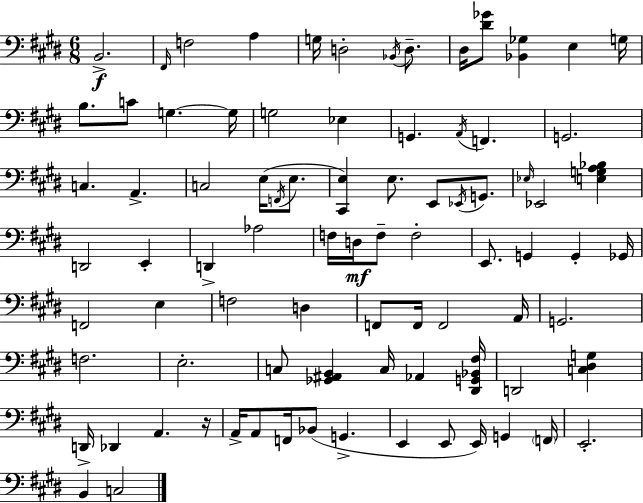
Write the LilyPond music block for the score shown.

{
  \clef bass
  \numericTimeSignature
  \time 6/8
  \key e \major
  b,2.->\f | \grace { fis,16 } f2 a4 | g16 d2-. \acciaccatura { bes,16 } d8.-- | dis16 <dis' ges'>8 <bes, ges>4 e4 g16 | \break b8. c'8 g4.~ g16 | g2 ees4 | g,4. \acciaccatura { a,16 } f,4. | g,2. | \break c4. a,4.-> | c2 e16( \acciaccatura { f,16 } e8. | <cis, e>4) e8. e,8 \acciaccatura { ees,16 } g,8. | \grace { ees16 } ees,2 <e g a bes>4 | \break d,2 e,4-. | d,4-> aes2 | f16 d16\mf f8-- f2-. | e,8. g,4 g,4-. ges,16 | \break f,2 e4 | f2 d4 | f,8 f,16 f,2 a,16 | g,2. | \break f2. | e2.-. | c8 <ges, ais, b,>4 c16 aes,4 <dis, g, bes, fis>16 | d,2 <c dis g>4 | \break d,16-> des,4 a,4. r16 | a,16-> a,8 f,16 bes,8( g,4.-> | e,4 e,8 e,16) g,4 \parenthesize f,16 | e,2.-. | \break b,4 c2 | \bar "|."
}